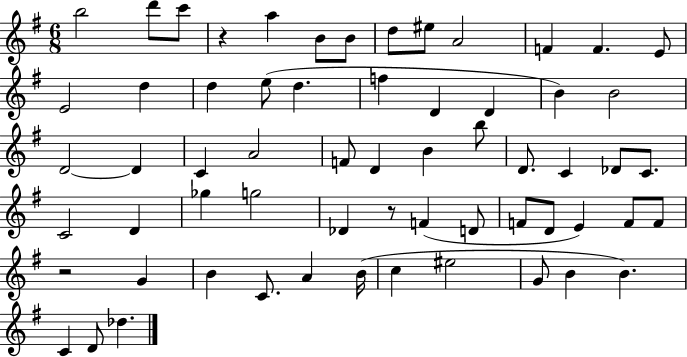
B5/h D6/e C6/e R/q A5/q B4/e B4/e D5/e E#5/e A4/h F4/q F4/q. E4/e E4/h D5/q D5/q E5/e D5/q. F5/q D4/q D4/q B4/q B4/h D4/h D4/q C4/q A4/h F4/e D4/q B4/q B5/e D4/e. C4/q Db4/e C4/e. C4/h D4/q Gb5/q G5/h Db4/q R/e F4/q D4/e F4/e D4/e E4/q F4/e F4/e R/h G4/q B4/q C4/e. A4/q B4/s C5/q E#5/h G4/e B4/q B4/q. C4/q D4/e Db5/q.